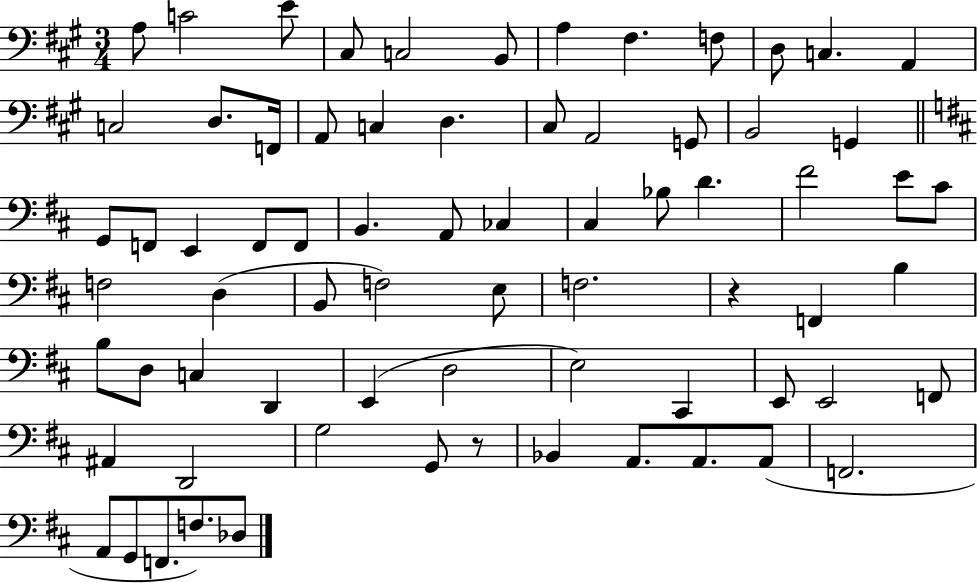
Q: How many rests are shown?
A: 2